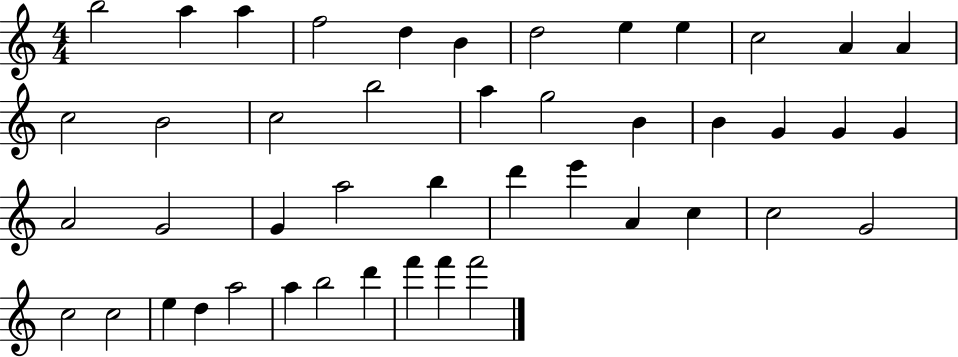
{
  \clef treble
  \numericTimeSignature
  \time 4/4
  \key c \major
  b''2 a''4 a''4 | f''2 d''4 b'4 | d''2 e''4 e''4 | c''2 a'4 a'4 | \break c''2 b'2 | c''2 b''2 | a''4 g''2 b'4 | b'4 g'4 g'4 g'4 | \break a'2 g'2 | g'4 a''2 b''4 | d'''4 e'''4 a'4 c''4 | c''2 g'2 | \break c''2 c''2 | e''4 d''4 a''2 | a''4 b''2 d'''4 | f'''4 f'''4 f'''2 | \break \bar "|."
}